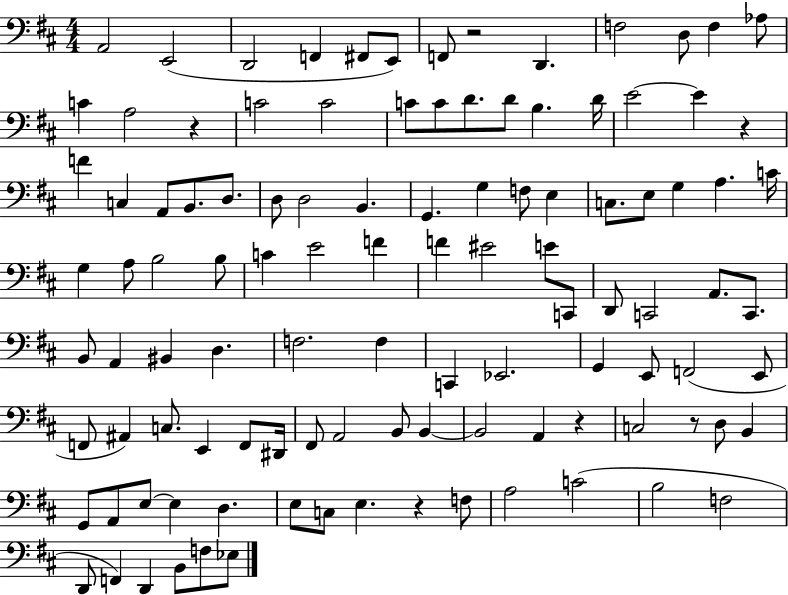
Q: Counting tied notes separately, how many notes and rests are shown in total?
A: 108